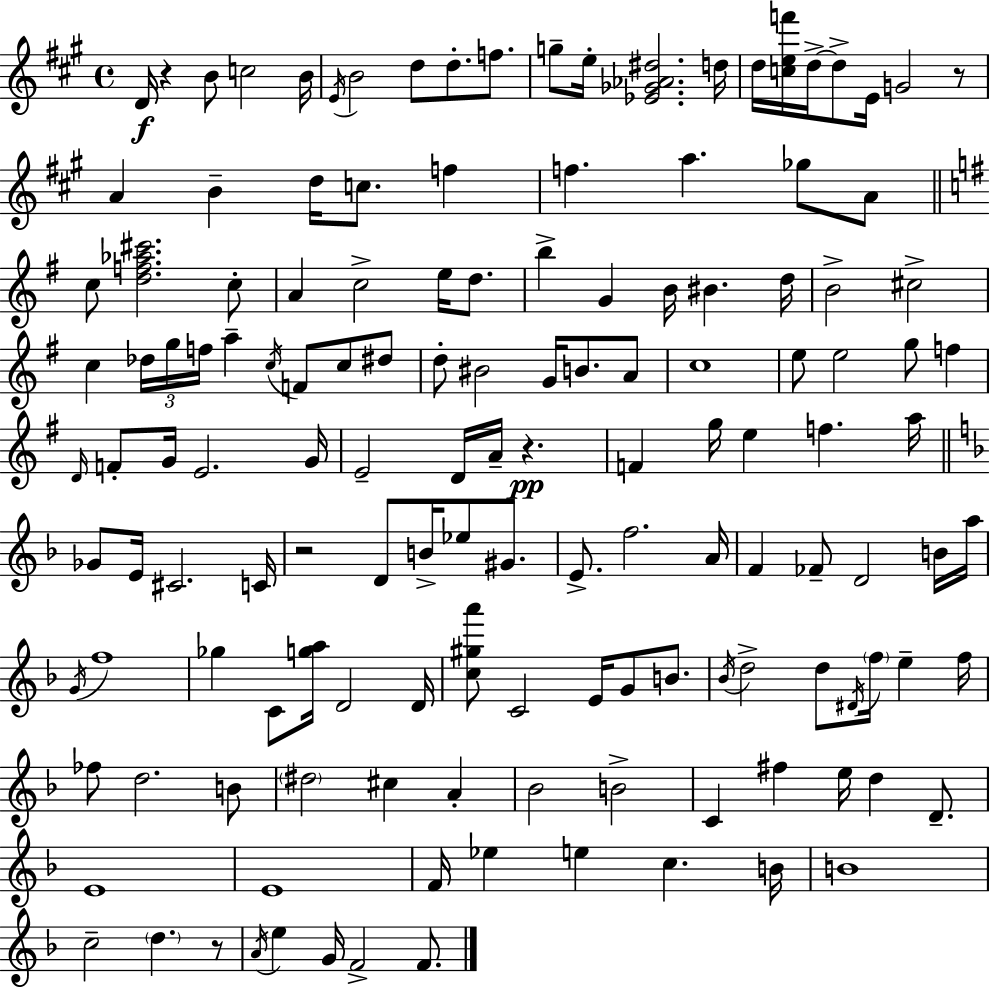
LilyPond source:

{
  \clef treble
  \time 4/4
  \defaultTimeSignature
  \key a \major
  d'16\f r4 b'8 c''2 b'16 | \acciaccatura { e'16 } b'2 d''8 d''8.-. f''8. | g''8-- e''16-. <ees' ges' aes' dis''>2. d''16 | d''16 <c'' e'' f'''>16 d''16->~ d''8-> e'16 g'2 r8 | \break a'4 b'4-- d''16 c''8. f''4 | f''4. a''4. ges''8 a'8 | \bar "||" \break \key e \minor c''8 <d'' f'' aes'' cis'''>2. c''8-. | a'4 c''2-> e''16 d''8. | b''4-> g'4 b'16 bis'4. d''16 | b'2-> cis''2-> | \break c''4 \tuplet 3/2 { des''16 g''16 f''16 } a''4-- \acciaccatura { c''16 } f'8 c''8 dis''8 | d''8-. bis'2 g'16 b'8. a'8 | c''1 | e''8 e''2 g''8 f''4 | \break \grace { d'16 } f'8-. g'16 e'2. g'16 | e'2-- d'16 a'16-- r4.\pp | f'4 g''16 e''4 f''4. a''16 | \bar "||" \break \key d \minor ges'8 e'16 cis'2. c'16 | r2 d'8 b'16-> ees''8 gis'8. | e'8.-> f''2. a'16 | f'4 fes'8-- d'2 b'16 a''16 | \break \acciaccatura { g'16 } f''1 | ges''4 c'8 <g'' a''>16 d'2 d'16 | <c'' gis'' a'''>8 c'2 e'16 g'8 b'8. | \acciaccatura { bes'16 } d''2-> d''8 \acciaccatura { dis'16 } \parenthesize f''16 e''4-- f''16 | \break fes''8 d''2. b'8 | \parenthesize dis''2 cis''4 a'4-. | bes'2 b'2-> | c'4 fis''4 e''16 d''4 d'8.-- | \break e'1 | e'1 | f'16 ees''4 e''4 c''4. b'16 | b'1 | \break c''2-- \parenthesize d''4. r8 | \acciaccatura { a'16 } e''4 g'16 f'2-> f'8. | \bar "|."
}